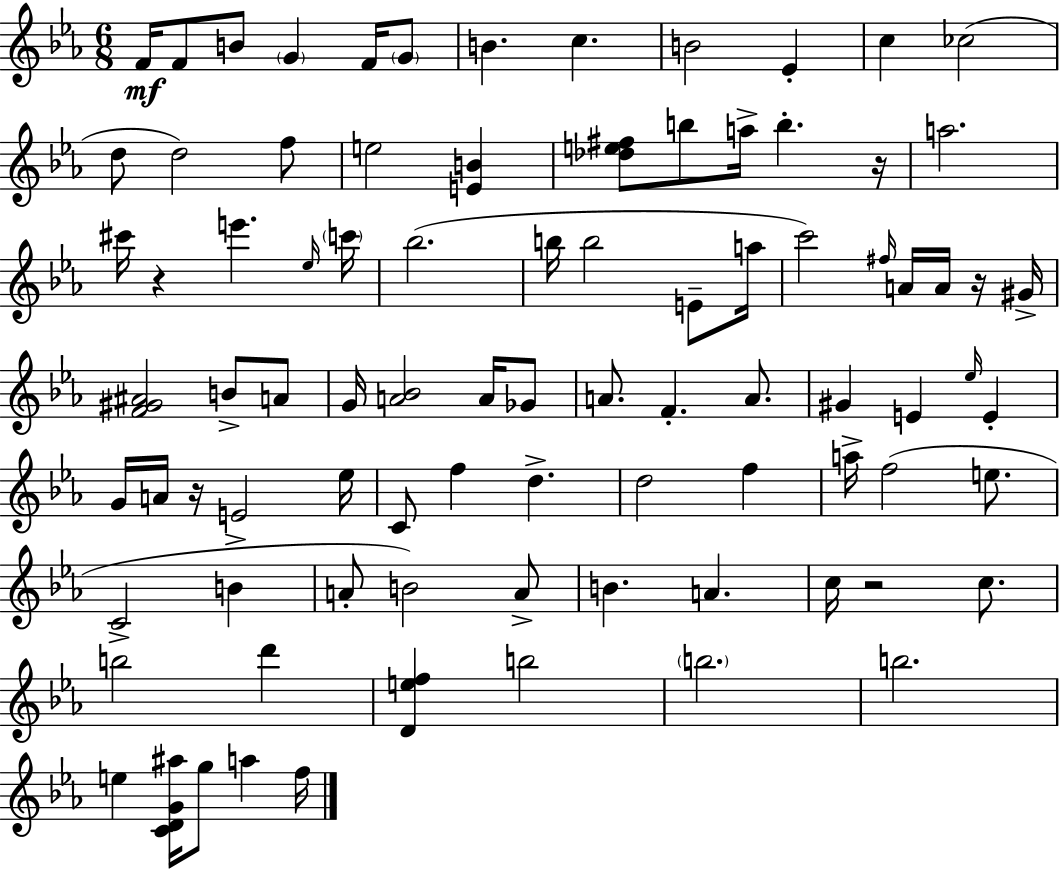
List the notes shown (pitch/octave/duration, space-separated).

F4/s F4/e B4/e G4/q F4/s G4/e B4/q. C5/q. B4/h Eb4/q C5/q Cb5/h D5/e D5/h F5/e E5/h [E4,B4]/q [Db5,E5,F#5]/e B5/e A5/s B5/q. R/s A5/h. C#6/s R/q E6/q. {Eb5/s} C6/s Bb5/h. B5/s B5/h E4/e A5/s C6/h {F#5/s} A4/s A4/s R/s G#4/s [F4,G#4,A#4]/h B4/e A4/e G4/s [A4,Bb4]/h A4/s Gb4/e A4/e. F4/q. A4/e. G#4/q E4/q {Eb5/s} E4/q G4/s A4/s R/s E4/h Eb5/s C4/e F5/q D5/q. D5/h F5/q A5/s F5/h E5/e. C4/h B4/q A4/e B4/h A4/e B4/q. A4/q. C5/s R/h C5/e. B5/h D6/q [D4,E5,F5]/q B5/h B5/h. B5/h. E5/q [C4,D4,G4,A#5]/s G5/e A5/q F5/s